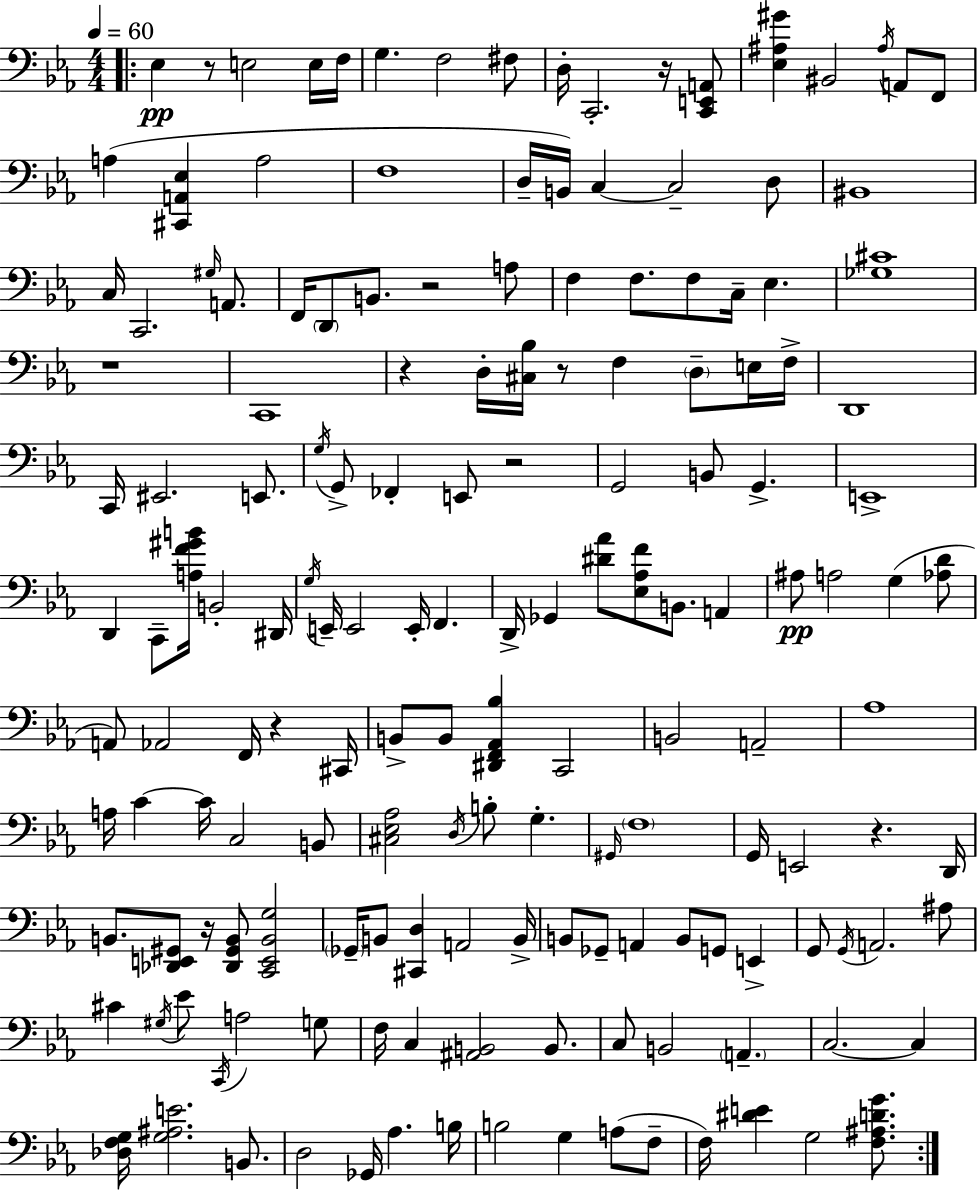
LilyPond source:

{
  \clef bass
  \numericTimeSignature
  \time 4/4
  \key ees \major
  \tempo 4 = 60
  \repeat volta 2 { \bar ".|:" ees4\pp r8 e2 e16 f16 | g4. f2 fis8 | d16-. c,2.-. r16 <c, e, a,>8 | <ees ais gis'>4 bis,2 \acciaccatura { ais16 } a,8 f,8 | \break a4( <cis, a, ees>4 a2 | f1 | d16-- b,16) c4~ c2-- d8 | bis,1 | \break c16 c,2. \grace { gis16 } a,8. | f,16 \parenthesize d,8 b,8. r2 a8 | f4 f8. f8 c16-- ees4. | <ges cis'>1 | \break r1 | c,1 | r4 d16-. <cis bes>16 r8 f4 \parenthesize d8-- e16 f16-> | d,1 | \break c,16 eis,2. e,8. | \acciaccatura { g16 } g,8-> fes,4-. e,8 r2 | g,2 b,8 g,4.-> | e,1-> | \break d,4 c,8-- <a f' gis' b'>16 b,2-. dis,16 | \acciaccatura { g16 } e,16-- e,2 e,16-. f,4. | d,16-> ges,4 <dis' aes'>8 <ees aes f'>8 b,8. a,4 | ais8\pp a2 g4( <aes d'>8 | \break a,8) aes,2 f,16 r4 cis,16 | b,8-> b,8 <dis, f, aes, bes>4 c,2 | b,2 a,2-- | aes1 | \break a16 c'4~ c'16 c2 b,8 | <cis ees aes>2 \acciaccatura { d16 } b8-. g4.-. | \grace { gis,16 } \parenthesize f1 | g,16 e,2 r4. d,16 | \break b,8. <des, e, gis,>8 r16 <des, gis, b,>8 <c, e, b, g>2 | \parenthesize ges,16-- b,8 <cis, d>4 a,2 b,16-> | b,8 ges,8-- a,4 b,8 g,8 e,4-> | g,8 \acciaccatura { g,16 } a,2. ais8 | \break cis'4 \acciaccatura { gis16 } ees'8 \acciaccatura { c,16 } a2 g8 | f16 c4 <ais, b,>2 b,8. | c8 b,2 \parenthesize a,4.-- | c2.~ c4 | \break <des f g>16 <g ais e'>2. b,8. | d2 ges,16 aes4. b16 | b2 g4 a8( f8-- | f16) <dis' e'>4 g2 <f ais d' g'>8. | \break }
}